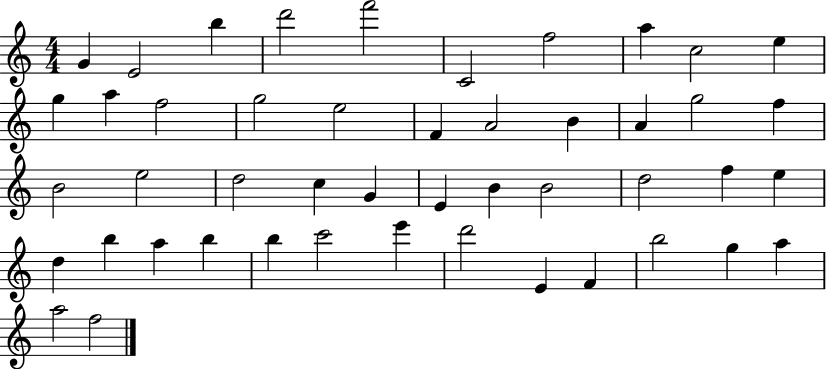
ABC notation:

X:1
T:
M:4/4
L:1/8
K:C
G2 E4 b2 | d'4 f'4 | C4 f4 | a2 c4 e2 |
g2 a2 f4 | g4 e4 | F2 A4 B2 | A2 g4 f2 |
B4 e4 | d4 c2 G2 | E2 B2 B4 | d4 f2 e2 |
d2 b2 a2 b2 | b2 c'4 e'2 | d'4 E2 F2 | b4 g2 a2 |
a4 f4 |]